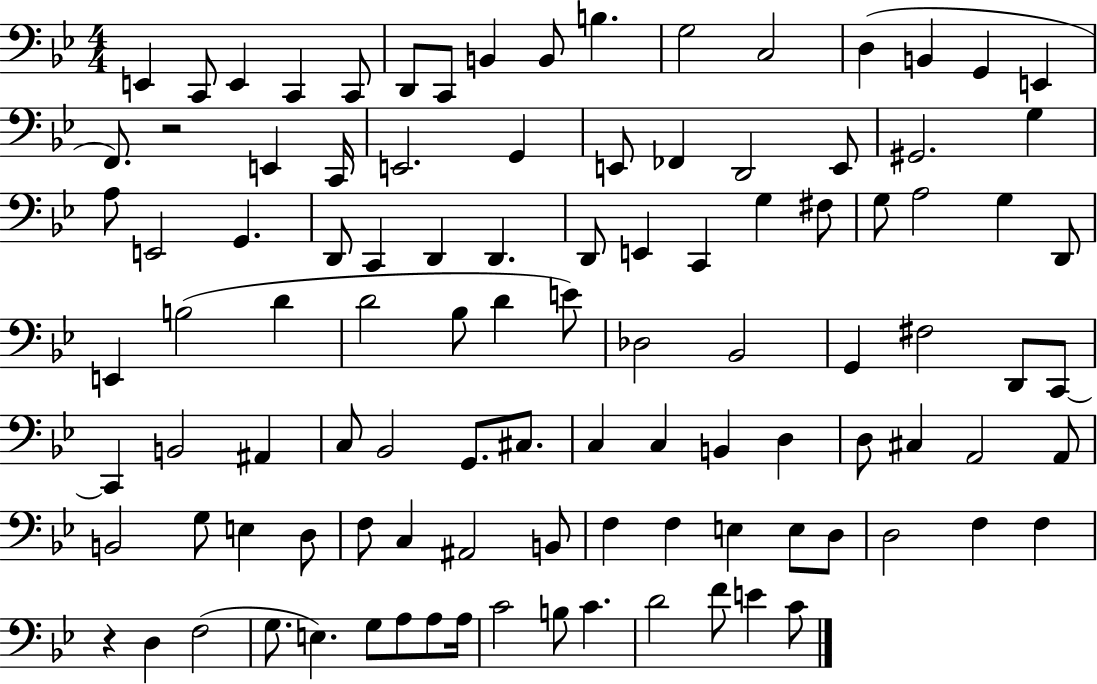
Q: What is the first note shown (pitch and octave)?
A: E2